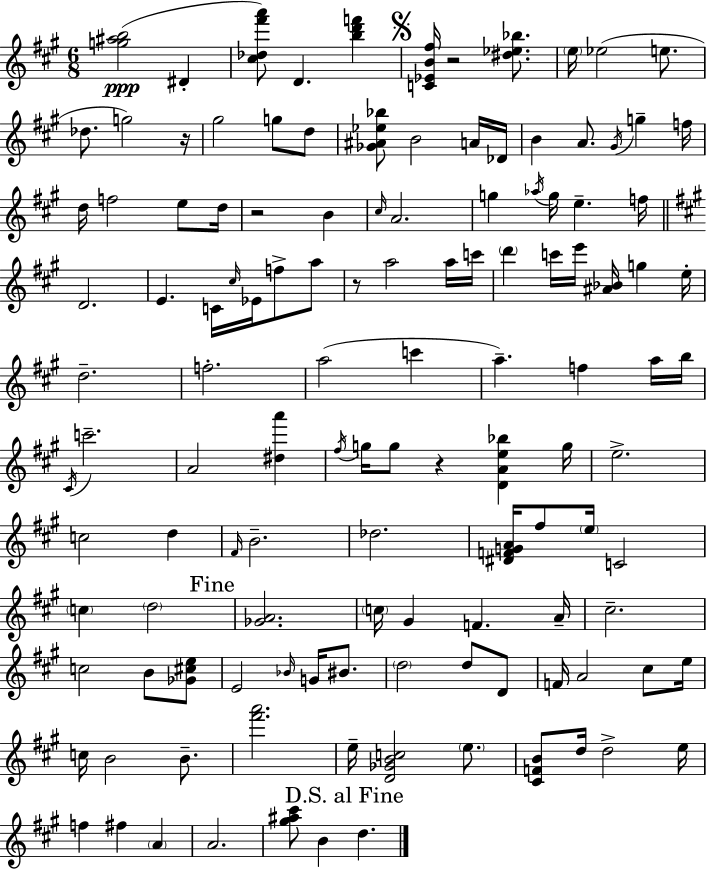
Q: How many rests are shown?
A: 5